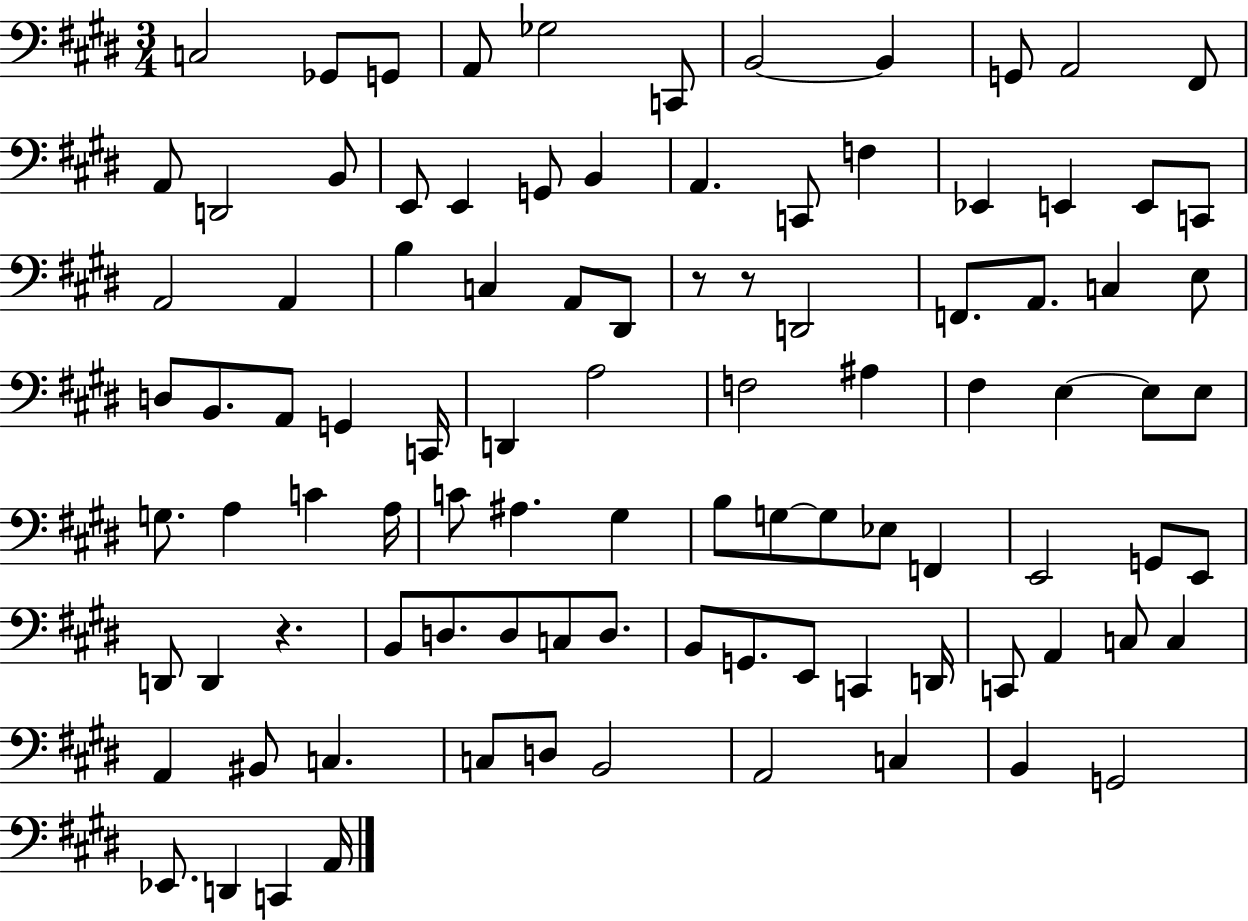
{
  \clef bass
  \numericTimeSignature
  \time 3/4
  \key e \major
  c2 ges,8 g,8 | a,8 ges2 c,8 | b,2~ b,4 | g,8 a,2 fis,8 | \break a,8 d,2 b,8 | e,8 e,4 g,8 b,4 | a,4. c,8 f4 | ees,4 e,4 e,8 c,8 | \break a,2 a,4 | b4 c4 a,8 dis,8 | r8 r8 d,2 | f,8. a,8. c4 e8 | \break d8 b,8. a,8 g,4 c,16 | d,4 a2 | f2 ais4 | fis4 e4~ e8 e8 | \break g8. a4 c'4 a16 | c'8 ais4. gis4 | b8 g8~ g8 ees8 f,4 | e,2 g,8 e,8 | \break d,8 d,4 r4. | b,8 d8. d8 c8 d8. | b,8 g,8. e,8 c,4 d,16 | c,8 a,4 c8 c4 | \break a,4 bis,8 c4. | c8 d8 b,2 | a,2 c4 | b,4 g,2 | \break ees,8. d,4 c,4 a,16 | \bar "|."
}